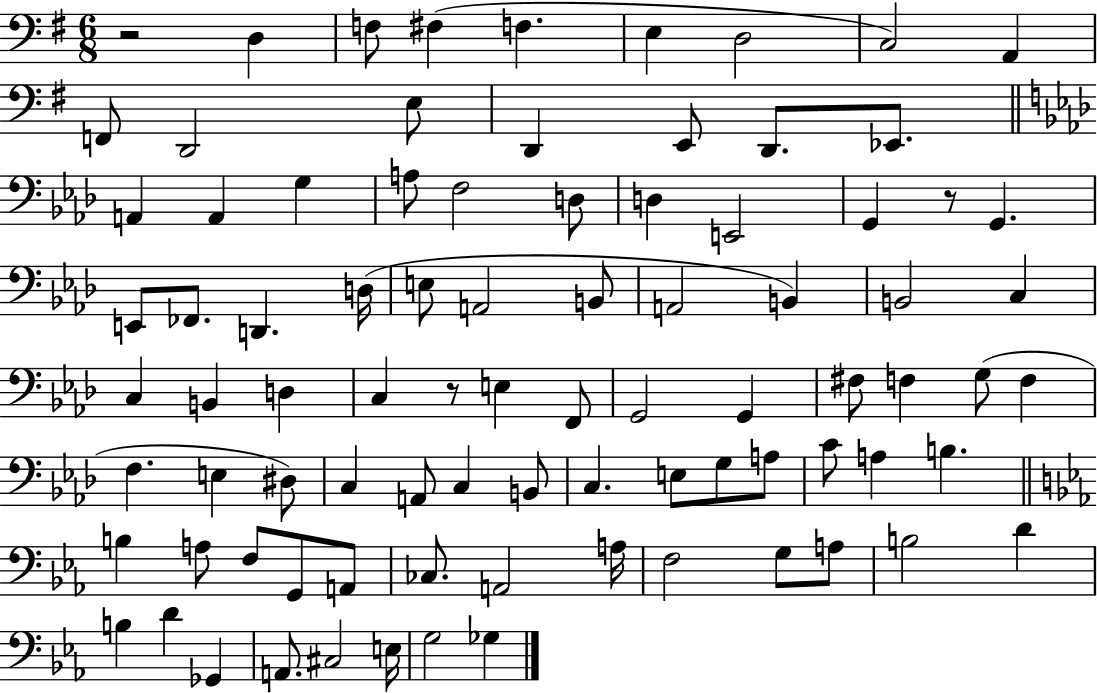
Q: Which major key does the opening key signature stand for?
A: G major